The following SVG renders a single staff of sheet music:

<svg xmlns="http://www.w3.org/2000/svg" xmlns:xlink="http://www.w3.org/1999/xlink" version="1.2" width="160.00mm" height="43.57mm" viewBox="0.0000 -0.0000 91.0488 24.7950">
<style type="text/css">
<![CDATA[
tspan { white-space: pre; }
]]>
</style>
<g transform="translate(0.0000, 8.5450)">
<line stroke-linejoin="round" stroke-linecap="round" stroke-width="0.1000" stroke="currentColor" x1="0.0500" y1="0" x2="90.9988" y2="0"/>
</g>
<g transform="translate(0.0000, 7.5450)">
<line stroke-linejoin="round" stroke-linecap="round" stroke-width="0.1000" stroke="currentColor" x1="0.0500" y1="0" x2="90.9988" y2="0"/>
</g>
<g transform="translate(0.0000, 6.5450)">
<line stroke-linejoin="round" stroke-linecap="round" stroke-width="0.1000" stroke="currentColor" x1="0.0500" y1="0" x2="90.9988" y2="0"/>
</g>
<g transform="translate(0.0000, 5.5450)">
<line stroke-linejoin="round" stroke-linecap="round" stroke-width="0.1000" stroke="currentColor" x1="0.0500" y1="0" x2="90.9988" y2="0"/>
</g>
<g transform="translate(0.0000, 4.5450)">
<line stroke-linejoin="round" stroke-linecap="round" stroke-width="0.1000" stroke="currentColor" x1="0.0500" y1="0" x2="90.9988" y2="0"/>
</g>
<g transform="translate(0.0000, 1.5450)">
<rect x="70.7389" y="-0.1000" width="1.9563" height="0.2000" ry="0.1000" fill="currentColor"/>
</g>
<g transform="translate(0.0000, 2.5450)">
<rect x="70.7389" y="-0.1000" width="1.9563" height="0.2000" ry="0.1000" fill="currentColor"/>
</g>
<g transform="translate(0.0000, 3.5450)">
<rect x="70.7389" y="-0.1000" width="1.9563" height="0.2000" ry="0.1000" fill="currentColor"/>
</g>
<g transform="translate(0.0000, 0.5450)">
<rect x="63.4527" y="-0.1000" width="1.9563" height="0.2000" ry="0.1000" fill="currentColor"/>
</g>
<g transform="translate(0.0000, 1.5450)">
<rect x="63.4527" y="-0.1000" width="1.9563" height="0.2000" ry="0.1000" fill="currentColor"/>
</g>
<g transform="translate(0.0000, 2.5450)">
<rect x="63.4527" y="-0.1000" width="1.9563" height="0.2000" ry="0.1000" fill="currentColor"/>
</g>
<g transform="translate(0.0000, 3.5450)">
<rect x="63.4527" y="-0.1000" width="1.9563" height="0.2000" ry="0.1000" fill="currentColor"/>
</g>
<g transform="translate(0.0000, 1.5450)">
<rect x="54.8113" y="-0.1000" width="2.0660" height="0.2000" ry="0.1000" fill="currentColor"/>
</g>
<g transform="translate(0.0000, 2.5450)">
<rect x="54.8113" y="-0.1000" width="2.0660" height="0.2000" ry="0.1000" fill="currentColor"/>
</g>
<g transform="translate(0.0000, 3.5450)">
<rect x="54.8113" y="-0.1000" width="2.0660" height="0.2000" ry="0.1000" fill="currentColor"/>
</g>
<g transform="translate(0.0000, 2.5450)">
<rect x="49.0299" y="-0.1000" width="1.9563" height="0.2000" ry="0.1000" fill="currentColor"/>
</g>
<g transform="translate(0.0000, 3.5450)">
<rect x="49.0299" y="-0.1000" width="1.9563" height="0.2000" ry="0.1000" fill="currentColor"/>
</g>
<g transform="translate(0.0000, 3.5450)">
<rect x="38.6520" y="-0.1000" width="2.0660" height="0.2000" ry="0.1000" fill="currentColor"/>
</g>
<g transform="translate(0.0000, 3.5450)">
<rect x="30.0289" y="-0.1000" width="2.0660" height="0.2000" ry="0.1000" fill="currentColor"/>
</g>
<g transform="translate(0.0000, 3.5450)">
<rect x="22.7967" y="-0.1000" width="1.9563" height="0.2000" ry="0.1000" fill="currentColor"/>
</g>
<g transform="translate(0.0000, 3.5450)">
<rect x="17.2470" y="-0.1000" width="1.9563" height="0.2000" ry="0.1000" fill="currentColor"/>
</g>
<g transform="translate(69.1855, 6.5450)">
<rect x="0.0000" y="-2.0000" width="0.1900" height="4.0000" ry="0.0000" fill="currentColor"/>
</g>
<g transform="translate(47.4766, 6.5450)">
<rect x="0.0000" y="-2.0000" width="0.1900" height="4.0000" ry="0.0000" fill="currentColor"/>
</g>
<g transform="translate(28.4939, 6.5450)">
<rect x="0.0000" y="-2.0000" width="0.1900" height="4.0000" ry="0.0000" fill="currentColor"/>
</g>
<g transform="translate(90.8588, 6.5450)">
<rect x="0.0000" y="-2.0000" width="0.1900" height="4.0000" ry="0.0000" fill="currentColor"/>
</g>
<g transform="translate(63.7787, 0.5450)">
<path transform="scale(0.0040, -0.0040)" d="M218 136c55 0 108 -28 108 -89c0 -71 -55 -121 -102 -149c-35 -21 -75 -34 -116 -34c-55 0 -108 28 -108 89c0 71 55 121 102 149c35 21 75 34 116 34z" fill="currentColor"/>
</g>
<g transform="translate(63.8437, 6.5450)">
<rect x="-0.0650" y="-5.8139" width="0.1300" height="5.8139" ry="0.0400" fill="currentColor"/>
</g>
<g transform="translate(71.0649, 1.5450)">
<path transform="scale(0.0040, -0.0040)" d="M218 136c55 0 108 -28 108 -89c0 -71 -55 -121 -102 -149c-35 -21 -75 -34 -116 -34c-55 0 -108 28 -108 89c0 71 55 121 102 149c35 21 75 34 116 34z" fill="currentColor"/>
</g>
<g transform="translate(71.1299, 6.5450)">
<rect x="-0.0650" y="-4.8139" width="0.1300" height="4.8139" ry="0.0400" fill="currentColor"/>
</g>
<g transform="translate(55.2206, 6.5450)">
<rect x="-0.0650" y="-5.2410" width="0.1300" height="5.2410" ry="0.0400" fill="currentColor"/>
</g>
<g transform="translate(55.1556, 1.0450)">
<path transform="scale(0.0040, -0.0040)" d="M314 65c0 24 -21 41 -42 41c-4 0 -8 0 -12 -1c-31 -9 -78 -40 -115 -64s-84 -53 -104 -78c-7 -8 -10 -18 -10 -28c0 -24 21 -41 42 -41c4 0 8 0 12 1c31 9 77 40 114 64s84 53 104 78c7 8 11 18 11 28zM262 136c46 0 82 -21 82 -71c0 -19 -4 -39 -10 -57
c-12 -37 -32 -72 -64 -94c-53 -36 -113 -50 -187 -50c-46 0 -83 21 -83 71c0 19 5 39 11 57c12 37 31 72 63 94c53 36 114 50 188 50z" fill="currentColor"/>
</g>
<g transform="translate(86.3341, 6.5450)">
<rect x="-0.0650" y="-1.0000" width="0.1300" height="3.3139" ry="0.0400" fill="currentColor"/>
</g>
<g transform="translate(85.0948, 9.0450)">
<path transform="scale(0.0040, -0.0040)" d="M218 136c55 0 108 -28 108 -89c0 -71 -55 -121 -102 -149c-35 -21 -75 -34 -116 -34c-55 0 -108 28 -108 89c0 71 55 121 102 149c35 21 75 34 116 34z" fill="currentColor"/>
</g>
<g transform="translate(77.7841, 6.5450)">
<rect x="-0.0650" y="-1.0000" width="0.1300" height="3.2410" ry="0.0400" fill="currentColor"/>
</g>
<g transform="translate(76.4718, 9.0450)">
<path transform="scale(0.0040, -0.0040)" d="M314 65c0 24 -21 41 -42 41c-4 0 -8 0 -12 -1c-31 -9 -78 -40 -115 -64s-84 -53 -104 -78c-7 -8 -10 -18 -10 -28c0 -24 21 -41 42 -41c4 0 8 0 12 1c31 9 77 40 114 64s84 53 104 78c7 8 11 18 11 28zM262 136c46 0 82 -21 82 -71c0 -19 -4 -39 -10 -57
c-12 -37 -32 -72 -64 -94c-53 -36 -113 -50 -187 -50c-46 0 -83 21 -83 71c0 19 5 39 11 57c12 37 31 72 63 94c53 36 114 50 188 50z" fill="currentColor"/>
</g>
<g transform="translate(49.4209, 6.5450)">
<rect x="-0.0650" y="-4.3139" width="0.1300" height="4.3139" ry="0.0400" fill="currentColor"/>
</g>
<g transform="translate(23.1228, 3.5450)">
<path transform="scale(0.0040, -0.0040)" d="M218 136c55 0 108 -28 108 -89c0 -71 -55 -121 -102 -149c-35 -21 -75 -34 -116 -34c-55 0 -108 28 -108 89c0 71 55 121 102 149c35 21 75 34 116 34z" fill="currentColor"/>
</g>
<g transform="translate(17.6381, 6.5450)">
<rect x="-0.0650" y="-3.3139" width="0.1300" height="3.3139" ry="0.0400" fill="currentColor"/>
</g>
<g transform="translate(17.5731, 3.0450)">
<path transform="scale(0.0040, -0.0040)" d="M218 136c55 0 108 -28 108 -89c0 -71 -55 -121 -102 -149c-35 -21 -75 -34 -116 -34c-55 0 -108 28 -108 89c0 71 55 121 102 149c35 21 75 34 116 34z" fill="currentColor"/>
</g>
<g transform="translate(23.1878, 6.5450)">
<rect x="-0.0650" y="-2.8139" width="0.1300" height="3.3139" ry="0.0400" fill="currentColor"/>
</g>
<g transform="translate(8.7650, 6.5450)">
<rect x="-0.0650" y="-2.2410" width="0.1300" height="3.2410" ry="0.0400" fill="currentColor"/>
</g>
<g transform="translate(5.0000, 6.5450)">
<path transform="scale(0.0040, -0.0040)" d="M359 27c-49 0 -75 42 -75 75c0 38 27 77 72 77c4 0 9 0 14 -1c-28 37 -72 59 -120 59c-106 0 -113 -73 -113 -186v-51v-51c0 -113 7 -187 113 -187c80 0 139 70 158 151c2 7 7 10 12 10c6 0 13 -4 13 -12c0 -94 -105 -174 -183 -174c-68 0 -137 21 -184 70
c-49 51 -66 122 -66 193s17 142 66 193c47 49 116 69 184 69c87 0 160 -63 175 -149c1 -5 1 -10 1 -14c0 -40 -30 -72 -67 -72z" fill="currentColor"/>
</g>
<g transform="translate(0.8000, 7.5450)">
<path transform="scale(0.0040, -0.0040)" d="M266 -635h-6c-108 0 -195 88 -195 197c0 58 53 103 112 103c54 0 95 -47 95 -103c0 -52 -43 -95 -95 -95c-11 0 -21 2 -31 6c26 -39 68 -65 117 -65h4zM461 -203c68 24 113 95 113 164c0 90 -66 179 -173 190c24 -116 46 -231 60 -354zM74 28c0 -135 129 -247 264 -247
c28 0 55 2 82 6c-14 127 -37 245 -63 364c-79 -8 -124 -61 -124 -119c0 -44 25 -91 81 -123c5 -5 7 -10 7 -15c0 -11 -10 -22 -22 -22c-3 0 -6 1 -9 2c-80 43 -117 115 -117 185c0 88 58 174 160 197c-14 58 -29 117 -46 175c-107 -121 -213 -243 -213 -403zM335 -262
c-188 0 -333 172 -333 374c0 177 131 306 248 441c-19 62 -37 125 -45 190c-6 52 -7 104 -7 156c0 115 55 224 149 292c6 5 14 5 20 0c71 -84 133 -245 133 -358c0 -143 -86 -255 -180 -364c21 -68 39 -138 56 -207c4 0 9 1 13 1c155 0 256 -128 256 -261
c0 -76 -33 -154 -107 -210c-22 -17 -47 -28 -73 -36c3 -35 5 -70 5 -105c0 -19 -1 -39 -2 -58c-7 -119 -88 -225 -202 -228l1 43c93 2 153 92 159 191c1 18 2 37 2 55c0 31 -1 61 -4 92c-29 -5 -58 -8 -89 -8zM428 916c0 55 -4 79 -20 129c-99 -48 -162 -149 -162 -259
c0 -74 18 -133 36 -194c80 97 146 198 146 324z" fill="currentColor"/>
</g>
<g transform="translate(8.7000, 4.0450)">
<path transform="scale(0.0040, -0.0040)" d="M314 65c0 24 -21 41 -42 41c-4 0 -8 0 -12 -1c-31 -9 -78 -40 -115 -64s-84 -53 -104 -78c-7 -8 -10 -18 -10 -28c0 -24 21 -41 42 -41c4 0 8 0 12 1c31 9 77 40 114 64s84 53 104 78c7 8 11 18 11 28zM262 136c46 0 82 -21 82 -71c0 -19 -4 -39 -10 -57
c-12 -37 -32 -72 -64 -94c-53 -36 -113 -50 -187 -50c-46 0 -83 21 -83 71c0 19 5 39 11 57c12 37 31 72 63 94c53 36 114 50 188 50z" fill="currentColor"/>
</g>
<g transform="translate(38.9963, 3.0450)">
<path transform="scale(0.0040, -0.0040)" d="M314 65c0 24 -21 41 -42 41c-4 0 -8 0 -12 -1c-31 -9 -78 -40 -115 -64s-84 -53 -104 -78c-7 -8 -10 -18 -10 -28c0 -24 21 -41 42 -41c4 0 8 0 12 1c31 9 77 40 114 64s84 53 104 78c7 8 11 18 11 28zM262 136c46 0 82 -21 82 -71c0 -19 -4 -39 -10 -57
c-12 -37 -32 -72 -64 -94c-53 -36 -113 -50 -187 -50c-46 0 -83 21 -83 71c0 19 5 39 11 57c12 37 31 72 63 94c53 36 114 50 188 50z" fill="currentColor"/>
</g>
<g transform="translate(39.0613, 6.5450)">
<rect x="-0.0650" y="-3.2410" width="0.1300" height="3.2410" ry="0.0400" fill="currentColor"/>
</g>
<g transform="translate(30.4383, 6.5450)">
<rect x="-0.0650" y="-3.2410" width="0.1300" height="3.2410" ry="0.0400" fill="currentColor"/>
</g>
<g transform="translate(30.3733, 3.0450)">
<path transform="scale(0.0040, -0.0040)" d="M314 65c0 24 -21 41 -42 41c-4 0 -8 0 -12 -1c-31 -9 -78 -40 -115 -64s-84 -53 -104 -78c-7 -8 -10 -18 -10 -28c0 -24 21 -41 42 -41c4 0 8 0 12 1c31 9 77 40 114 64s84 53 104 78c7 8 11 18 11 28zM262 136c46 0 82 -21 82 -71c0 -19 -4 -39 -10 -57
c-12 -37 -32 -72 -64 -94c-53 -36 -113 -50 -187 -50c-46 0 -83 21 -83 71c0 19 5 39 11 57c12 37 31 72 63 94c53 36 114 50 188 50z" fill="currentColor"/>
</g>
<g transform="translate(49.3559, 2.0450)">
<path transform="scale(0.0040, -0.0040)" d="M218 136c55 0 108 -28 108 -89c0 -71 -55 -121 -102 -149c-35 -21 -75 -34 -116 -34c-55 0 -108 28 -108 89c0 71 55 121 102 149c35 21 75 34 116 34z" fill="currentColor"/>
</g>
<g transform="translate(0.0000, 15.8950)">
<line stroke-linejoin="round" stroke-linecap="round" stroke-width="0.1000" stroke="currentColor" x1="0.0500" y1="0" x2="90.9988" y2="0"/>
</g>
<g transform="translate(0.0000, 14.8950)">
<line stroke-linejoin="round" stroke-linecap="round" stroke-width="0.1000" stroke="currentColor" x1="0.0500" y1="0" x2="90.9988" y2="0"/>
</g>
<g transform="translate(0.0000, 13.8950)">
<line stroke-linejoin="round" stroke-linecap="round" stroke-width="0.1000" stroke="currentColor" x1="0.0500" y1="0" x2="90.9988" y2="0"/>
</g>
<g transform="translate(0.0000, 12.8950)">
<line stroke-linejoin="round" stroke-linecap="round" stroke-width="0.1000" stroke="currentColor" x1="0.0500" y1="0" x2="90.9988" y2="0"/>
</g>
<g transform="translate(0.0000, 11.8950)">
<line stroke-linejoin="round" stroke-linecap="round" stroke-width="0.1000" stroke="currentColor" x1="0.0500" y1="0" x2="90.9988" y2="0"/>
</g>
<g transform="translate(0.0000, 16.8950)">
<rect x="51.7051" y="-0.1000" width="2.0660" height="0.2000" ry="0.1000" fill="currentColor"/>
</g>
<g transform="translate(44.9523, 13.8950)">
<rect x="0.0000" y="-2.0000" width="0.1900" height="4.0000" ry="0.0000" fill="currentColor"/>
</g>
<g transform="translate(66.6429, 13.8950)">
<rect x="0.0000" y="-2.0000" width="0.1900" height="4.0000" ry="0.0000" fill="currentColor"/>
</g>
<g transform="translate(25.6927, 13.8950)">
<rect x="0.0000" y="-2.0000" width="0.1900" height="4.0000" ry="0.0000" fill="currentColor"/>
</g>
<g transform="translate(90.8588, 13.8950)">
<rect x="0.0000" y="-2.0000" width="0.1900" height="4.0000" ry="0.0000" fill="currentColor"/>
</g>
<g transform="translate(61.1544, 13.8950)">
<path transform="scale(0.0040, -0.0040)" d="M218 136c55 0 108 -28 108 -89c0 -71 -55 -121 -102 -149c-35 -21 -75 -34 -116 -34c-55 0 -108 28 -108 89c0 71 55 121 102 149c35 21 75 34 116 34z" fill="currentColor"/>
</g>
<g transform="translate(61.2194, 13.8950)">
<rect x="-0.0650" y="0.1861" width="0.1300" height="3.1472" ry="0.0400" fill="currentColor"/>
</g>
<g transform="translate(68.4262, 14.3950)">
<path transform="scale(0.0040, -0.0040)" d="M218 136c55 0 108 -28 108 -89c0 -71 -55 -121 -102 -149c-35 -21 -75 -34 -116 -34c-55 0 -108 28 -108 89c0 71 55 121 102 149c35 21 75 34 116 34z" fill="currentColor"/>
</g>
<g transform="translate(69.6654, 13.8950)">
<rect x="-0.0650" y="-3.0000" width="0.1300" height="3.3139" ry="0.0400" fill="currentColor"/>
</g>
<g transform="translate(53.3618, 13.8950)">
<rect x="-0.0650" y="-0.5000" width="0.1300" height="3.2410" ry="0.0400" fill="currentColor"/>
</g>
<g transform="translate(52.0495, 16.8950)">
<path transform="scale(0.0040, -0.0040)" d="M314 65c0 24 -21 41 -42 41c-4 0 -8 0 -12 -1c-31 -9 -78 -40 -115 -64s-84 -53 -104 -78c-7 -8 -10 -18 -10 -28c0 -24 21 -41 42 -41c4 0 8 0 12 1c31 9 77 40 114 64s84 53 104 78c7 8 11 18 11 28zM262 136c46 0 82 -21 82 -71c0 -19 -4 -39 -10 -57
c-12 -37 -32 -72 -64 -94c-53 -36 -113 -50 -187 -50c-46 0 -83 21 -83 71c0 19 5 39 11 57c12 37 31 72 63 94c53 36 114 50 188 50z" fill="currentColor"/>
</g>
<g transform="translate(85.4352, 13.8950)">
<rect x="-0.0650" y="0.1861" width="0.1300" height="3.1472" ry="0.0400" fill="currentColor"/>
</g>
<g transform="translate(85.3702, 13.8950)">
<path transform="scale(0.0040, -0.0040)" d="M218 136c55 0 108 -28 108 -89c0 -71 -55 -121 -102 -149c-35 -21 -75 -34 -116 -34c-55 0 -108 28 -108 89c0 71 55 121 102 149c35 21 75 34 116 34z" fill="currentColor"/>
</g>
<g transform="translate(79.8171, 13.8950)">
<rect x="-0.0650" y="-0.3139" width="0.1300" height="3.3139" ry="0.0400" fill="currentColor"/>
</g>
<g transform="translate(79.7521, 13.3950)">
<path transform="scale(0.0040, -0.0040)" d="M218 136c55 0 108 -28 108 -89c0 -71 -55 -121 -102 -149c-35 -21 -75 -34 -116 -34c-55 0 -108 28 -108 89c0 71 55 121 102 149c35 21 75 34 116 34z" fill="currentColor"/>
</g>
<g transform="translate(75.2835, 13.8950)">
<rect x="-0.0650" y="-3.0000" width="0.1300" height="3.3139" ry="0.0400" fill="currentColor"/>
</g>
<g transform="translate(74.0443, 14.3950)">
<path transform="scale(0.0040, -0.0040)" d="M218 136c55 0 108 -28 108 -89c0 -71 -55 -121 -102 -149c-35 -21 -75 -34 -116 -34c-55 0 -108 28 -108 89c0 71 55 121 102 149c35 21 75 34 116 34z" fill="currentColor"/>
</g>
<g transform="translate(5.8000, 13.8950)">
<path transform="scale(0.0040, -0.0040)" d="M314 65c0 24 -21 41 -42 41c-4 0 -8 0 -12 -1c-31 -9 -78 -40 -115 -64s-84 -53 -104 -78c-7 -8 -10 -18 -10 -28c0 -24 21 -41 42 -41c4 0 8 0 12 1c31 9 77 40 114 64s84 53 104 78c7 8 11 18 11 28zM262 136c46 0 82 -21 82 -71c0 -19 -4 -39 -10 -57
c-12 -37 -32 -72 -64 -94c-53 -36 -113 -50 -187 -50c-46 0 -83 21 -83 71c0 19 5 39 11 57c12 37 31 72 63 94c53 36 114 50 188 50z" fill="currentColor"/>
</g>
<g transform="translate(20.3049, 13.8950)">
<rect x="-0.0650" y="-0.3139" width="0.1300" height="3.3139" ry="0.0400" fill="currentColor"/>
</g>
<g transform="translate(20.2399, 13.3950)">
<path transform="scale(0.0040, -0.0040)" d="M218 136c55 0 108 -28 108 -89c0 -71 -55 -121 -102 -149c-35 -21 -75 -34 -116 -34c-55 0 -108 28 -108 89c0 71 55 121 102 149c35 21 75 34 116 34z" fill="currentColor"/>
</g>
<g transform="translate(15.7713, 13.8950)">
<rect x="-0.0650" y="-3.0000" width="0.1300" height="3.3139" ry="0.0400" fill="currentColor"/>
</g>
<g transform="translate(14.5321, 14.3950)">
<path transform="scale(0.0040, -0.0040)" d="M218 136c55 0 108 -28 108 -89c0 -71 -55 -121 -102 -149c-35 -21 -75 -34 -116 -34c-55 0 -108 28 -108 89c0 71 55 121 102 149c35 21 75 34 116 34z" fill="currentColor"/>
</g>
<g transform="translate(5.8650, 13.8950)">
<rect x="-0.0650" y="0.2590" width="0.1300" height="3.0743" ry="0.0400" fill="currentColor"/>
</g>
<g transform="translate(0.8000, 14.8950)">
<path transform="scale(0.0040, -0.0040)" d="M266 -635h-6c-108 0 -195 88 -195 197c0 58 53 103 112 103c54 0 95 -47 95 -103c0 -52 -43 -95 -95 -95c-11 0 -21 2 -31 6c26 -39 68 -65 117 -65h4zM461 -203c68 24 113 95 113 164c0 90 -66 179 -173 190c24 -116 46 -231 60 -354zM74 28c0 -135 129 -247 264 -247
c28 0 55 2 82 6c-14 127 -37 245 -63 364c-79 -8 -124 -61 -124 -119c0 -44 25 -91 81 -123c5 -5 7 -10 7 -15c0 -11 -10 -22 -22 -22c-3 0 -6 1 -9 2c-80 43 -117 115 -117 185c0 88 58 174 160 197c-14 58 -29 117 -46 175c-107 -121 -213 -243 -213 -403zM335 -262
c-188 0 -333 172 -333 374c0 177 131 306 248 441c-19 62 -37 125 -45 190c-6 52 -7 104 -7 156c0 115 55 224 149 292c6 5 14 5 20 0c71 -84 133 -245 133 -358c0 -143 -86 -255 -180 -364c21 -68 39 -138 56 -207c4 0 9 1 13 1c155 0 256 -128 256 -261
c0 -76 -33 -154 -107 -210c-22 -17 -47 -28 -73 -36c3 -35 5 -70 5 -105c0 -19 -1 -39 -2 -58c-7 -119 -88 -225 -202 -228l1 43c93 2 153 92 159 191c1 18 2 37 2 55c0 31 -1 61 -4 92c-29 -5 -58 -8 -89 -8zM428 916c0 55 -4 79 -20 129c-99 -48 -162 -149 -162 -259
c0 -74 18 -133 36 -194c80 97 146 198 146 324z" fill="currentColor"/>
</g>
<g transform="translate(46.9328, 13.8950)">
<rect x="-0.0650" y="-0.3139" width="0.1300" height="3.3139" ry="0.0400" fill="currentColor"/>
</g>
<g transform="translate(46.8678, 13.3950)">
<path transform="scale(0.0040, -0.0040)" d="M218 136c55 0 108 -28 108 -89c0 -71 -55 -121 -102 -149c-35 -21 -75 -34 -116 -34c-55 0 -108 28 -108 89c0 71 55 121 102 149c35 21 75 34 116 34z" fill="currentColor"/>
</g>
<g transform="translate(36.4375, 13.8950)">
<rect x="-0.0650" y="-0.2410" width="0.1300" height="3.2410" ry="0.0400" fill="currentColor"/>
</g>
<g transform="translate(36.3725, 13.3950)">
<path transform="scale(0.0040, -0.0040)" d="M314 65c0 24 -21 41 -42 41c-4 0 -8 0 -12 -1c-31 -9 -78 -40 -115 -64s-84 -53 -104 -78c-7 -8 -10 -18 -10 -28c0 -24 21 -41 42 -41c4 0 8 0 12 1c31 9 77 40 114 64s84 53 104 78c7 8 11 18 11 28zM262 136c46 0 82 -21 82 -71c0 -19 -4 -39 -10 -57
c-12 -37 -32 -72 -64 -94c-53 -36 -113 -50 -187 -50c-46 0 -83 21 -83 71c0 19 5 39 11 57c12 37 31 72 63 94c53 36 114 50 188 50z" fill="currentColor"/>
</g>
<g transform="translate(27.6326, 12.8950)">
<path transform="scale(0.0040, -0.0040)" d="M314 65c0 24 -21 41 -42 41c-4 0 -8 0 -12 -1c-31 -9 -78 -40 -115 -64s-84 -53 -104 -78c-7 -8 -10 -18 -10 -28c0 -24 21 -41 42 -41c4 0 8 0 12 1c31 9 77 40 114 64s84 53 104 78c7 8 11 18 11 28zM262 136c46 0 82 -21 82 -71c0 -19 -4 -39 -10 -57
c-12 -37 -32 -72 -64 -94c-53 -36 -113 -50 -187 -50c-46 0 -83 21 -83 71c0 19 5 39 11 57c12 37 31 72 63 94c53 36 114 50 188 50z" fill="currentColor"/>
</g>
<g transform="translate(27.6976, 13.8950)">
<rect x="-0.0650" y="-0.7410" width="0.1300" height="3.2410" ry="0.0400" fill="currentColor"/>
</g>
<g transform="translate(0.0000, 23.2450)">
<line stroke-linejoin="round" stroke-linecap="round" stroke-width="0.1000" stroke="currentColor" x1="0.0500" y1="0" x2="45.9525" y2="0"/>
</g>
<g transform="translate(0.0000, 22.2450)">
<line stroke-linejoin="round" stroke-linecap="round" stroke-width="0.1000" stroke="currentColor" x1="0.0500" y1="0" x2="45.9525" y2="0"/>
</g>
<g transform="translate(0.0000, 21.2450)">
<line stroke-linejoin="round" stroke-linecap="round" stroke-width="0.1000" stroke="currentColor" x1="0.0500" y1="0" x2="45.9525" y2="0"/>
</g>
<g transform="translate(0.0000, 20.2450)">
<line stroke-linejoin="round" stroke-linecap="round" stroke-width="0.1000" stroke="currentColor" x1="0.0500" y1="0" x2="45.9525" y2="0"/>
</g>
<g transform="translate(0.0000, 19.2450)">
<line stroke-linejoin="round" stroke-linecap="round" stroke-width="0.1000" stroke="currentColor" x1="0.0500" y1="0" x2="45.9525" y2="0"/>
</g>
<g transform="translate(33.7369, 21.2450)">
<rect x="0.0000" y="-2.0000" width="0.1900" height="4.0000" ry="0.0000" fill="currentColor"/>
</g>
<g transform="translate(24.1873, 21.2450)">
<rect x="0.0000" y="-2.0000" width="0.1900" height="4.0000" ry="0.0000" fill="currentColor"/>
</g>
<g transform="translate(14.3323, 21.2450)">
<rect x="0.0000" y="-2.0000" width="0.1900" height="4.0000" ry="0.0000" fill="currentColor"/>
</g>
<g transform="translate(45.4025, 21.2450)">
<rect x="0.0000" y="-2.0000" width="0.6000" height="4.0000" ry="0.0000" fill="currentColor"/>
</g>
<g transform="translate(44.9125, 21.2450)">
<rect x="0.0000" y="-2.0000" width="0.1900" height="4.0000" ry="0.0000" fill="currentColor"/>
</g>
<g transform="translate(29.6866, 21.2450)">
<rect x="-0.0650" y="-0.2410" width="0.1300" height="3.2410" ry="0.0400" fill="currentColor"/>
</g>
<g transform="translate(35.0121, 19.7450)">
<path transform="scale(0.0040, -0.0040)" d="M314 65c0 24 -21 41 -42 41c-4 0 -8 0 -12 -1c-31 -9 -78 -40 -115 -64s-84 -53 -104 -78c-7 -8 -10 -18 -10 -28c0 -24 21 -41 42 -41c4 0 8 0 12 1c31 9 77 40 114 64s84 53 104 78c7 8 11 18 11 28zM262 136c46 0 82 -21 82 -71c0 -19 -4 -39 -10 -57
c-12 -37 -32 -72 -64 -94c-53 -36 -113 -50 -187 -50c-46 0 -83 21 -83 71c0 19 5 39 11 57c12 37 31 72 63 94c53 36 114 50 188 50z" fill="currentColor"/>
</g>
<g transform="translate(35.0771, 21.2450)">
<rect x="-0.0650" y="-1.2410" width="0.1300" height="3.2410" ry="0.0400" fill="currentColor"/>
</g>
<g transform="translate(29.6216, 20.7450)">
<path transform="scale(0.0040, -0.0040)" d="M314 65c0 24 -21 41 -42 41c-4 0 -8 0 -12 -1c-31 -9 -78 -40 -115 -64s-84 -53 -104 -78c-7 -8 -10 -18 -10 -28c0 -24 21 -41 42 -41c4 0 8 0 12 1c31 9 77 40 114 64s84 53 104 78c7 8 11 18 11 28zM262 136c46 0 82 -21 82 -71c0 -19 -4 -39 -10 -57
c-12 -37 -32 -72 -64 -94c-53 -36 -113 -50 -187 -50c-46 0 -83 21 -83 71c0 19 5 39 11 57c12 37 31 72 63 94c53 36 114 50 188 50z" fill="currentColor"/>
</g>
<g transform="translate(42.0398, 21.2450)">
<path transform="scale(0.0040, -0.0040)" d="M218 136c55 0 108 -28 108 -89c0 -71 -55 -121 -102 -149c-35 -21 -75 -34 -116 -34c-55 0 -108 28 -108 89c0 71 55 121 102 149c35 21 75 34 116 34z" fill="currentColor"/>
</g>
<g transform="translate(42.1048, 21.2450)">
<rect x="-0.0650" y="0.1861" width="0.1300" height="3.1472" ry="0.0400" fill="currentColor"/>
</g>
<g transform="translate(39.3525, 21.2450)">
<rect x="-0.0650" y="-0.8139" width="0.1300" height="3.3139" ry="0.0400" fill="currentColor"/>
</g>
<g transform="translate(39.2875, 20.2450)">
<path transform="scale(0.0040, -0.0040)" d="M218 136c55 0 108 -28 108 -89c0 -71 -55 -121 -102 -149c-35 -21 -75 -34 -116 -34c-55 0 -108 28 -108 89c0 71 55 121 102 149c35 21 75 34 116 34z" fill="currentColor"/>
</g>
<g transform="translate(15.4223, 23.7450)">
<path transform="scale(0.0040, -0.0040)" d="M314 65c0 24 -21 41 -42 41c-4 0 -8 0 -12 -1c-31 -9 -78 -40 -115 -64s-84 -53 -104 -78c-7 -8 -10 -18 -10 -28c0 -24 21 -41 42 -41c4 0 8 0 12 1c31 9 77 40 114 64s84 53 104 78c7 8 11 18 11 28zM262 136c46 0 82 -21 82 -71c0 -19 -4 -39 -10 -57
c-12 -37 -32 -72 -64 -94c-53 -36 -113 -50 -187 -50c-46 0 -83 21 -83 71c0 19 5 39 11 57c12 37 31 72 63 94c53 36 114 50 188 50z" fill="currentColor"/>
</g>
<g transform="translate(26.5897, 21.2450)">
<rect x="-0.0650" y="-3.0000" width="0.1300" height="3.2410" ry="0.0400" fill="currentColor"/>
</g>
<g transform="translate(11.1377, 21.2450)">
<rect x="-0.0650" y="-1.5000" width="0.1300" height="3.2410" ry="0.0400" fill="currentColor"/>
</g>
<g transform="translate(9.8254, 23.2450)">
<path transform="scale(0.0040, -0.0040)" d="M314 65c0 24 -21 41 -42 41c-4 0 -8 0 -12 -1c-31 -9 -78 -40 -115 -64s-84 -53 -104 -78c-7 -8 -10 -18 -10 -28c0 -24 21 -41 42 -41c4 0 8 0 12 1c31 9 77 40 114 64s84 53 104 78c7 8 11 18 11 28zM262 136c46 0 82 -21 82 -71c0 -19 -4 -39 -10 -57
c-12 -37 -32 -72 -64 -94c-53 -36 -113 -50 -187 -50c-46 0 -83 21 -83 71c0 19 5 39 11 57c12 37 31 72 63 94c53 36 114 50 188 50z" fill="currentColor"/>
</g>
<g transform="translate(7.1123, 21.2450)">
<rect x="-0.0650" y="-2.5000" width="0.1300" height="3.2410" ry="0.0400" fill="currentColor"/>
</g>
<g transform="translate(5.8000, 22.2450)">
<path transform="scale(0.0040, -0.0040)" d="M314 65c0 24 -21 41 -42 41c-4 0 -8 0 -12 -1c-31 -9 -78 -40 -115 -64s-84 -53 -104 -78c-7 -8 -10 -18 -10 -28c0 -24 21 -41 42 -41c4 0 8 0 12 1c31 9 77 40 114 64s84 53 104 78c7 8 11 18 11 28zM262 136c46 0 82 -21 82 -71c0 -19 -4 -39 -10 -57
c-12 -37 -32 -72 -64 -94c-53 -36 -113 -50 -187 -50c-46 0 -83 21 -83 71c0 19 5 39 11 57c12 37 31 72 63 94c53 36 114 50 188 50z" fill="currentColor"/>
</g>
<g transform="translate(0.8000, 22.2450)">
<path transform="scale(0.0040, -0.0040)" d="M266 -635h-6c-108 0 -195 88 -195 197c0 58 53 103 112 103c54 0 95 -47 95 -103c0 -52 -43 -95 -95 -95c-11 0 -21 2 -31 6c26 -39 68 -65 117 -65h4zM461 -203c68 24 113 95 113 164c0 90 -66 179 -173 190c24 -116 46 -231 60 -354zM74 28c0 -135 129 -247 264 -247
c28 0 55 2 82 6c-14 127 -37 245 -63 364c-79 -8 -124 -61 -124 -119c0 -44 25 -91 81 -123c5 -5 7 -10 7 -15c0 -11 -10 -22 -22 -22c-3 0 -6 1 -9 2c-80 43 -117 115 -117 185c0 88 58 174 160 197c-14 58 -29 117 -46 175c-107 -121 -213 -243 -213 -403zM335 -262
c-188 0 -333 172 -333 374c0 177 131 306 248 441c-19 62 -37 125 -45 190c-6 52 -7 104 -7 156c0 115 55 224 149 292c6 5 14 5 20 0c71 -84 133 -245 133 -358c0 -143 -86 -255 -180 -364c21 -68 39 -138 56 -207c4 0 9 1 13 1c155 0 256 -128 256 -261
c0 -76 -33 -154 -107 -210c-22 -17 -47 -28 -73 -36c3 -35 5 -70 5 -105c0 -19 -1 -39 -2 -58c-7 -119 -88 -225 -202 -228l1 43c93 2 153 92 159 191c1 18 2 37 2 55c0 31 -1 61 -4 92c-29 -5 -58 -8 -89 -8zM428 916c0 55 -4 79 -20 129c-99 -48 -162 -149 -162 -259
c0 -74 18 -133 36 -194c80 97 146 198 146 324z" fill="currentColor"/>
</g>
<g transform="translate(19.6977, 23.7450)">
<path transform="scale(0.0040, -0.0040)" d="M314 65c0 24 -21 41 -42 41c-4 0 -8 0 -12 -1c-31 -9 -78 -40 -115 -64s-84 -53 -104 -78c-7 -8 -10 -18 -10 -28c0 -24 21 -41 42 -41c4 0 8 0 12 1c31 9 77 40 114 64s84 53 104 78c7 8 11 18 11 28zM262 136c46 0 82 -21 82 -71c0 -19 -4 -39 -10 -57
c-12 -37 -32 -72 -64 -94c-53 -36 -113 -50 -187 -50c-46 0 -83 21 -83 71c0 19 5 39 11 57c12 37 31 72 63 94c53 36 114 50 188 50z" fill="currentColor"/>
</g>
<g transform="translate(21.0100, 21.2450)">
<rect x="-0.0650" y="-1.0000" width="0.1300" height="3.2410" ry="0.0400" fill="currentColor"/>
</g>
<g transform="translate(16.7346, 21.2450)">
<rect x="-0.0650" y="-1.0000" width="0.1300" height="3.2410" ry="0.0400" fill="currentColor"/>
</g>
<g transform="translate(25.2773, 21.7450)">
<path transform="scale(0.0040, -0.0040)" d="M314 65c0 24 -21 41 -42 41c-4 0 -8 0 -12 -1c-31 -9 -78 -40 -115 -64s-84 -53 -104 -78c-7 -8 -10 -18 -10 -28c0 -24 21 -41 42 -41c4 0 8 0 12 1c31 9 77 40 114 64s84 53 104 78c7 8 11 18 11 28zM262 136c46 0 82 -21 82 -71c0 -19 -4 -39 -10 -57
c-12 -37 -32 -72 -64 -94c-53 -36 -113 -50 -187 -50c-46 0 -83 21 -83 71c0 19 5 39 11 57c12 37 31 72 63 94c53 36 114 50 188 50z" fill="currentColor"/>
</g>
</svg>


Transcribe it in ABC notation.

X:1
T:
M:C
L:1/8
K:C
g4 b2 a2 | b4 b4 | d'2 f'4 g'2 | e'2 D4 D2 |
B4 A2 c2 | d4 c4 | c2 C4 B2 | A2 A2 c2 B2 |
G4 E4 | D4 D4 | A4 c4 | e4 d2 B2 |]